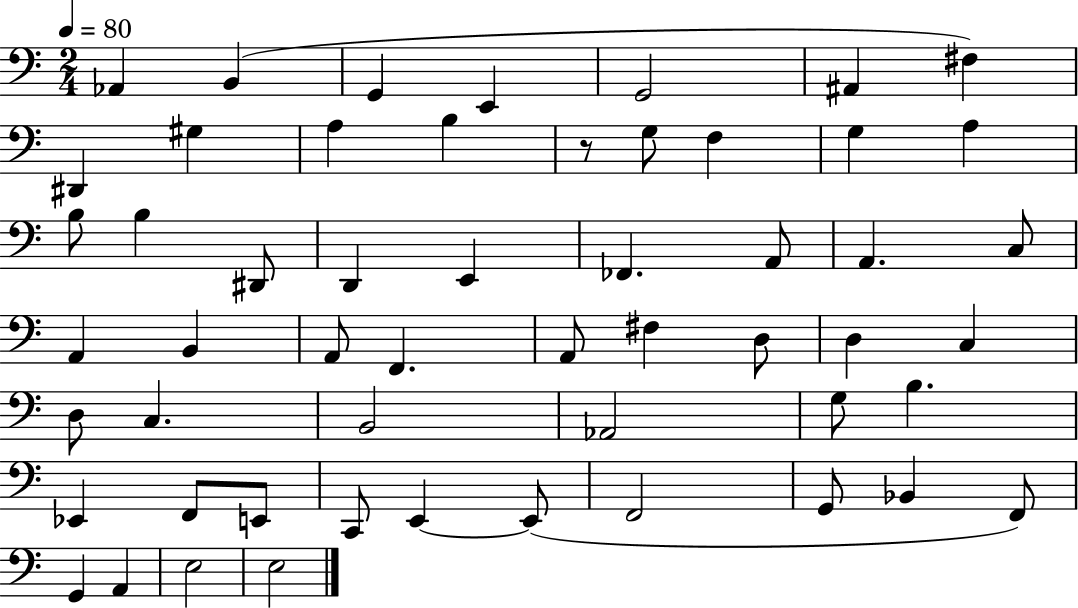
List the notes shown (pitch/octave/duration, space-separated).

Ab2/q B2/q G2/q E2/q G2/h A#2/q F#3/q D#2/q G#3/q A3/q B3/q R/e G3/e F3/q G3/q A3/q B3/e B3/q D#2/e D2/q E2/q Fb2/q. A2/e A2/q. C3/e A2/q B2/q A2/e F2/q. A2/e F#3/q D3/e D3/q C3/q D3/e C3/q. B2/h Ab2/h G3/e B3/q. Eb2/q F2/e E2/e C2/e E2/q E2/e F2/h G2/e Bb2/q F2/e G2/q A2/q E3/h E3/h